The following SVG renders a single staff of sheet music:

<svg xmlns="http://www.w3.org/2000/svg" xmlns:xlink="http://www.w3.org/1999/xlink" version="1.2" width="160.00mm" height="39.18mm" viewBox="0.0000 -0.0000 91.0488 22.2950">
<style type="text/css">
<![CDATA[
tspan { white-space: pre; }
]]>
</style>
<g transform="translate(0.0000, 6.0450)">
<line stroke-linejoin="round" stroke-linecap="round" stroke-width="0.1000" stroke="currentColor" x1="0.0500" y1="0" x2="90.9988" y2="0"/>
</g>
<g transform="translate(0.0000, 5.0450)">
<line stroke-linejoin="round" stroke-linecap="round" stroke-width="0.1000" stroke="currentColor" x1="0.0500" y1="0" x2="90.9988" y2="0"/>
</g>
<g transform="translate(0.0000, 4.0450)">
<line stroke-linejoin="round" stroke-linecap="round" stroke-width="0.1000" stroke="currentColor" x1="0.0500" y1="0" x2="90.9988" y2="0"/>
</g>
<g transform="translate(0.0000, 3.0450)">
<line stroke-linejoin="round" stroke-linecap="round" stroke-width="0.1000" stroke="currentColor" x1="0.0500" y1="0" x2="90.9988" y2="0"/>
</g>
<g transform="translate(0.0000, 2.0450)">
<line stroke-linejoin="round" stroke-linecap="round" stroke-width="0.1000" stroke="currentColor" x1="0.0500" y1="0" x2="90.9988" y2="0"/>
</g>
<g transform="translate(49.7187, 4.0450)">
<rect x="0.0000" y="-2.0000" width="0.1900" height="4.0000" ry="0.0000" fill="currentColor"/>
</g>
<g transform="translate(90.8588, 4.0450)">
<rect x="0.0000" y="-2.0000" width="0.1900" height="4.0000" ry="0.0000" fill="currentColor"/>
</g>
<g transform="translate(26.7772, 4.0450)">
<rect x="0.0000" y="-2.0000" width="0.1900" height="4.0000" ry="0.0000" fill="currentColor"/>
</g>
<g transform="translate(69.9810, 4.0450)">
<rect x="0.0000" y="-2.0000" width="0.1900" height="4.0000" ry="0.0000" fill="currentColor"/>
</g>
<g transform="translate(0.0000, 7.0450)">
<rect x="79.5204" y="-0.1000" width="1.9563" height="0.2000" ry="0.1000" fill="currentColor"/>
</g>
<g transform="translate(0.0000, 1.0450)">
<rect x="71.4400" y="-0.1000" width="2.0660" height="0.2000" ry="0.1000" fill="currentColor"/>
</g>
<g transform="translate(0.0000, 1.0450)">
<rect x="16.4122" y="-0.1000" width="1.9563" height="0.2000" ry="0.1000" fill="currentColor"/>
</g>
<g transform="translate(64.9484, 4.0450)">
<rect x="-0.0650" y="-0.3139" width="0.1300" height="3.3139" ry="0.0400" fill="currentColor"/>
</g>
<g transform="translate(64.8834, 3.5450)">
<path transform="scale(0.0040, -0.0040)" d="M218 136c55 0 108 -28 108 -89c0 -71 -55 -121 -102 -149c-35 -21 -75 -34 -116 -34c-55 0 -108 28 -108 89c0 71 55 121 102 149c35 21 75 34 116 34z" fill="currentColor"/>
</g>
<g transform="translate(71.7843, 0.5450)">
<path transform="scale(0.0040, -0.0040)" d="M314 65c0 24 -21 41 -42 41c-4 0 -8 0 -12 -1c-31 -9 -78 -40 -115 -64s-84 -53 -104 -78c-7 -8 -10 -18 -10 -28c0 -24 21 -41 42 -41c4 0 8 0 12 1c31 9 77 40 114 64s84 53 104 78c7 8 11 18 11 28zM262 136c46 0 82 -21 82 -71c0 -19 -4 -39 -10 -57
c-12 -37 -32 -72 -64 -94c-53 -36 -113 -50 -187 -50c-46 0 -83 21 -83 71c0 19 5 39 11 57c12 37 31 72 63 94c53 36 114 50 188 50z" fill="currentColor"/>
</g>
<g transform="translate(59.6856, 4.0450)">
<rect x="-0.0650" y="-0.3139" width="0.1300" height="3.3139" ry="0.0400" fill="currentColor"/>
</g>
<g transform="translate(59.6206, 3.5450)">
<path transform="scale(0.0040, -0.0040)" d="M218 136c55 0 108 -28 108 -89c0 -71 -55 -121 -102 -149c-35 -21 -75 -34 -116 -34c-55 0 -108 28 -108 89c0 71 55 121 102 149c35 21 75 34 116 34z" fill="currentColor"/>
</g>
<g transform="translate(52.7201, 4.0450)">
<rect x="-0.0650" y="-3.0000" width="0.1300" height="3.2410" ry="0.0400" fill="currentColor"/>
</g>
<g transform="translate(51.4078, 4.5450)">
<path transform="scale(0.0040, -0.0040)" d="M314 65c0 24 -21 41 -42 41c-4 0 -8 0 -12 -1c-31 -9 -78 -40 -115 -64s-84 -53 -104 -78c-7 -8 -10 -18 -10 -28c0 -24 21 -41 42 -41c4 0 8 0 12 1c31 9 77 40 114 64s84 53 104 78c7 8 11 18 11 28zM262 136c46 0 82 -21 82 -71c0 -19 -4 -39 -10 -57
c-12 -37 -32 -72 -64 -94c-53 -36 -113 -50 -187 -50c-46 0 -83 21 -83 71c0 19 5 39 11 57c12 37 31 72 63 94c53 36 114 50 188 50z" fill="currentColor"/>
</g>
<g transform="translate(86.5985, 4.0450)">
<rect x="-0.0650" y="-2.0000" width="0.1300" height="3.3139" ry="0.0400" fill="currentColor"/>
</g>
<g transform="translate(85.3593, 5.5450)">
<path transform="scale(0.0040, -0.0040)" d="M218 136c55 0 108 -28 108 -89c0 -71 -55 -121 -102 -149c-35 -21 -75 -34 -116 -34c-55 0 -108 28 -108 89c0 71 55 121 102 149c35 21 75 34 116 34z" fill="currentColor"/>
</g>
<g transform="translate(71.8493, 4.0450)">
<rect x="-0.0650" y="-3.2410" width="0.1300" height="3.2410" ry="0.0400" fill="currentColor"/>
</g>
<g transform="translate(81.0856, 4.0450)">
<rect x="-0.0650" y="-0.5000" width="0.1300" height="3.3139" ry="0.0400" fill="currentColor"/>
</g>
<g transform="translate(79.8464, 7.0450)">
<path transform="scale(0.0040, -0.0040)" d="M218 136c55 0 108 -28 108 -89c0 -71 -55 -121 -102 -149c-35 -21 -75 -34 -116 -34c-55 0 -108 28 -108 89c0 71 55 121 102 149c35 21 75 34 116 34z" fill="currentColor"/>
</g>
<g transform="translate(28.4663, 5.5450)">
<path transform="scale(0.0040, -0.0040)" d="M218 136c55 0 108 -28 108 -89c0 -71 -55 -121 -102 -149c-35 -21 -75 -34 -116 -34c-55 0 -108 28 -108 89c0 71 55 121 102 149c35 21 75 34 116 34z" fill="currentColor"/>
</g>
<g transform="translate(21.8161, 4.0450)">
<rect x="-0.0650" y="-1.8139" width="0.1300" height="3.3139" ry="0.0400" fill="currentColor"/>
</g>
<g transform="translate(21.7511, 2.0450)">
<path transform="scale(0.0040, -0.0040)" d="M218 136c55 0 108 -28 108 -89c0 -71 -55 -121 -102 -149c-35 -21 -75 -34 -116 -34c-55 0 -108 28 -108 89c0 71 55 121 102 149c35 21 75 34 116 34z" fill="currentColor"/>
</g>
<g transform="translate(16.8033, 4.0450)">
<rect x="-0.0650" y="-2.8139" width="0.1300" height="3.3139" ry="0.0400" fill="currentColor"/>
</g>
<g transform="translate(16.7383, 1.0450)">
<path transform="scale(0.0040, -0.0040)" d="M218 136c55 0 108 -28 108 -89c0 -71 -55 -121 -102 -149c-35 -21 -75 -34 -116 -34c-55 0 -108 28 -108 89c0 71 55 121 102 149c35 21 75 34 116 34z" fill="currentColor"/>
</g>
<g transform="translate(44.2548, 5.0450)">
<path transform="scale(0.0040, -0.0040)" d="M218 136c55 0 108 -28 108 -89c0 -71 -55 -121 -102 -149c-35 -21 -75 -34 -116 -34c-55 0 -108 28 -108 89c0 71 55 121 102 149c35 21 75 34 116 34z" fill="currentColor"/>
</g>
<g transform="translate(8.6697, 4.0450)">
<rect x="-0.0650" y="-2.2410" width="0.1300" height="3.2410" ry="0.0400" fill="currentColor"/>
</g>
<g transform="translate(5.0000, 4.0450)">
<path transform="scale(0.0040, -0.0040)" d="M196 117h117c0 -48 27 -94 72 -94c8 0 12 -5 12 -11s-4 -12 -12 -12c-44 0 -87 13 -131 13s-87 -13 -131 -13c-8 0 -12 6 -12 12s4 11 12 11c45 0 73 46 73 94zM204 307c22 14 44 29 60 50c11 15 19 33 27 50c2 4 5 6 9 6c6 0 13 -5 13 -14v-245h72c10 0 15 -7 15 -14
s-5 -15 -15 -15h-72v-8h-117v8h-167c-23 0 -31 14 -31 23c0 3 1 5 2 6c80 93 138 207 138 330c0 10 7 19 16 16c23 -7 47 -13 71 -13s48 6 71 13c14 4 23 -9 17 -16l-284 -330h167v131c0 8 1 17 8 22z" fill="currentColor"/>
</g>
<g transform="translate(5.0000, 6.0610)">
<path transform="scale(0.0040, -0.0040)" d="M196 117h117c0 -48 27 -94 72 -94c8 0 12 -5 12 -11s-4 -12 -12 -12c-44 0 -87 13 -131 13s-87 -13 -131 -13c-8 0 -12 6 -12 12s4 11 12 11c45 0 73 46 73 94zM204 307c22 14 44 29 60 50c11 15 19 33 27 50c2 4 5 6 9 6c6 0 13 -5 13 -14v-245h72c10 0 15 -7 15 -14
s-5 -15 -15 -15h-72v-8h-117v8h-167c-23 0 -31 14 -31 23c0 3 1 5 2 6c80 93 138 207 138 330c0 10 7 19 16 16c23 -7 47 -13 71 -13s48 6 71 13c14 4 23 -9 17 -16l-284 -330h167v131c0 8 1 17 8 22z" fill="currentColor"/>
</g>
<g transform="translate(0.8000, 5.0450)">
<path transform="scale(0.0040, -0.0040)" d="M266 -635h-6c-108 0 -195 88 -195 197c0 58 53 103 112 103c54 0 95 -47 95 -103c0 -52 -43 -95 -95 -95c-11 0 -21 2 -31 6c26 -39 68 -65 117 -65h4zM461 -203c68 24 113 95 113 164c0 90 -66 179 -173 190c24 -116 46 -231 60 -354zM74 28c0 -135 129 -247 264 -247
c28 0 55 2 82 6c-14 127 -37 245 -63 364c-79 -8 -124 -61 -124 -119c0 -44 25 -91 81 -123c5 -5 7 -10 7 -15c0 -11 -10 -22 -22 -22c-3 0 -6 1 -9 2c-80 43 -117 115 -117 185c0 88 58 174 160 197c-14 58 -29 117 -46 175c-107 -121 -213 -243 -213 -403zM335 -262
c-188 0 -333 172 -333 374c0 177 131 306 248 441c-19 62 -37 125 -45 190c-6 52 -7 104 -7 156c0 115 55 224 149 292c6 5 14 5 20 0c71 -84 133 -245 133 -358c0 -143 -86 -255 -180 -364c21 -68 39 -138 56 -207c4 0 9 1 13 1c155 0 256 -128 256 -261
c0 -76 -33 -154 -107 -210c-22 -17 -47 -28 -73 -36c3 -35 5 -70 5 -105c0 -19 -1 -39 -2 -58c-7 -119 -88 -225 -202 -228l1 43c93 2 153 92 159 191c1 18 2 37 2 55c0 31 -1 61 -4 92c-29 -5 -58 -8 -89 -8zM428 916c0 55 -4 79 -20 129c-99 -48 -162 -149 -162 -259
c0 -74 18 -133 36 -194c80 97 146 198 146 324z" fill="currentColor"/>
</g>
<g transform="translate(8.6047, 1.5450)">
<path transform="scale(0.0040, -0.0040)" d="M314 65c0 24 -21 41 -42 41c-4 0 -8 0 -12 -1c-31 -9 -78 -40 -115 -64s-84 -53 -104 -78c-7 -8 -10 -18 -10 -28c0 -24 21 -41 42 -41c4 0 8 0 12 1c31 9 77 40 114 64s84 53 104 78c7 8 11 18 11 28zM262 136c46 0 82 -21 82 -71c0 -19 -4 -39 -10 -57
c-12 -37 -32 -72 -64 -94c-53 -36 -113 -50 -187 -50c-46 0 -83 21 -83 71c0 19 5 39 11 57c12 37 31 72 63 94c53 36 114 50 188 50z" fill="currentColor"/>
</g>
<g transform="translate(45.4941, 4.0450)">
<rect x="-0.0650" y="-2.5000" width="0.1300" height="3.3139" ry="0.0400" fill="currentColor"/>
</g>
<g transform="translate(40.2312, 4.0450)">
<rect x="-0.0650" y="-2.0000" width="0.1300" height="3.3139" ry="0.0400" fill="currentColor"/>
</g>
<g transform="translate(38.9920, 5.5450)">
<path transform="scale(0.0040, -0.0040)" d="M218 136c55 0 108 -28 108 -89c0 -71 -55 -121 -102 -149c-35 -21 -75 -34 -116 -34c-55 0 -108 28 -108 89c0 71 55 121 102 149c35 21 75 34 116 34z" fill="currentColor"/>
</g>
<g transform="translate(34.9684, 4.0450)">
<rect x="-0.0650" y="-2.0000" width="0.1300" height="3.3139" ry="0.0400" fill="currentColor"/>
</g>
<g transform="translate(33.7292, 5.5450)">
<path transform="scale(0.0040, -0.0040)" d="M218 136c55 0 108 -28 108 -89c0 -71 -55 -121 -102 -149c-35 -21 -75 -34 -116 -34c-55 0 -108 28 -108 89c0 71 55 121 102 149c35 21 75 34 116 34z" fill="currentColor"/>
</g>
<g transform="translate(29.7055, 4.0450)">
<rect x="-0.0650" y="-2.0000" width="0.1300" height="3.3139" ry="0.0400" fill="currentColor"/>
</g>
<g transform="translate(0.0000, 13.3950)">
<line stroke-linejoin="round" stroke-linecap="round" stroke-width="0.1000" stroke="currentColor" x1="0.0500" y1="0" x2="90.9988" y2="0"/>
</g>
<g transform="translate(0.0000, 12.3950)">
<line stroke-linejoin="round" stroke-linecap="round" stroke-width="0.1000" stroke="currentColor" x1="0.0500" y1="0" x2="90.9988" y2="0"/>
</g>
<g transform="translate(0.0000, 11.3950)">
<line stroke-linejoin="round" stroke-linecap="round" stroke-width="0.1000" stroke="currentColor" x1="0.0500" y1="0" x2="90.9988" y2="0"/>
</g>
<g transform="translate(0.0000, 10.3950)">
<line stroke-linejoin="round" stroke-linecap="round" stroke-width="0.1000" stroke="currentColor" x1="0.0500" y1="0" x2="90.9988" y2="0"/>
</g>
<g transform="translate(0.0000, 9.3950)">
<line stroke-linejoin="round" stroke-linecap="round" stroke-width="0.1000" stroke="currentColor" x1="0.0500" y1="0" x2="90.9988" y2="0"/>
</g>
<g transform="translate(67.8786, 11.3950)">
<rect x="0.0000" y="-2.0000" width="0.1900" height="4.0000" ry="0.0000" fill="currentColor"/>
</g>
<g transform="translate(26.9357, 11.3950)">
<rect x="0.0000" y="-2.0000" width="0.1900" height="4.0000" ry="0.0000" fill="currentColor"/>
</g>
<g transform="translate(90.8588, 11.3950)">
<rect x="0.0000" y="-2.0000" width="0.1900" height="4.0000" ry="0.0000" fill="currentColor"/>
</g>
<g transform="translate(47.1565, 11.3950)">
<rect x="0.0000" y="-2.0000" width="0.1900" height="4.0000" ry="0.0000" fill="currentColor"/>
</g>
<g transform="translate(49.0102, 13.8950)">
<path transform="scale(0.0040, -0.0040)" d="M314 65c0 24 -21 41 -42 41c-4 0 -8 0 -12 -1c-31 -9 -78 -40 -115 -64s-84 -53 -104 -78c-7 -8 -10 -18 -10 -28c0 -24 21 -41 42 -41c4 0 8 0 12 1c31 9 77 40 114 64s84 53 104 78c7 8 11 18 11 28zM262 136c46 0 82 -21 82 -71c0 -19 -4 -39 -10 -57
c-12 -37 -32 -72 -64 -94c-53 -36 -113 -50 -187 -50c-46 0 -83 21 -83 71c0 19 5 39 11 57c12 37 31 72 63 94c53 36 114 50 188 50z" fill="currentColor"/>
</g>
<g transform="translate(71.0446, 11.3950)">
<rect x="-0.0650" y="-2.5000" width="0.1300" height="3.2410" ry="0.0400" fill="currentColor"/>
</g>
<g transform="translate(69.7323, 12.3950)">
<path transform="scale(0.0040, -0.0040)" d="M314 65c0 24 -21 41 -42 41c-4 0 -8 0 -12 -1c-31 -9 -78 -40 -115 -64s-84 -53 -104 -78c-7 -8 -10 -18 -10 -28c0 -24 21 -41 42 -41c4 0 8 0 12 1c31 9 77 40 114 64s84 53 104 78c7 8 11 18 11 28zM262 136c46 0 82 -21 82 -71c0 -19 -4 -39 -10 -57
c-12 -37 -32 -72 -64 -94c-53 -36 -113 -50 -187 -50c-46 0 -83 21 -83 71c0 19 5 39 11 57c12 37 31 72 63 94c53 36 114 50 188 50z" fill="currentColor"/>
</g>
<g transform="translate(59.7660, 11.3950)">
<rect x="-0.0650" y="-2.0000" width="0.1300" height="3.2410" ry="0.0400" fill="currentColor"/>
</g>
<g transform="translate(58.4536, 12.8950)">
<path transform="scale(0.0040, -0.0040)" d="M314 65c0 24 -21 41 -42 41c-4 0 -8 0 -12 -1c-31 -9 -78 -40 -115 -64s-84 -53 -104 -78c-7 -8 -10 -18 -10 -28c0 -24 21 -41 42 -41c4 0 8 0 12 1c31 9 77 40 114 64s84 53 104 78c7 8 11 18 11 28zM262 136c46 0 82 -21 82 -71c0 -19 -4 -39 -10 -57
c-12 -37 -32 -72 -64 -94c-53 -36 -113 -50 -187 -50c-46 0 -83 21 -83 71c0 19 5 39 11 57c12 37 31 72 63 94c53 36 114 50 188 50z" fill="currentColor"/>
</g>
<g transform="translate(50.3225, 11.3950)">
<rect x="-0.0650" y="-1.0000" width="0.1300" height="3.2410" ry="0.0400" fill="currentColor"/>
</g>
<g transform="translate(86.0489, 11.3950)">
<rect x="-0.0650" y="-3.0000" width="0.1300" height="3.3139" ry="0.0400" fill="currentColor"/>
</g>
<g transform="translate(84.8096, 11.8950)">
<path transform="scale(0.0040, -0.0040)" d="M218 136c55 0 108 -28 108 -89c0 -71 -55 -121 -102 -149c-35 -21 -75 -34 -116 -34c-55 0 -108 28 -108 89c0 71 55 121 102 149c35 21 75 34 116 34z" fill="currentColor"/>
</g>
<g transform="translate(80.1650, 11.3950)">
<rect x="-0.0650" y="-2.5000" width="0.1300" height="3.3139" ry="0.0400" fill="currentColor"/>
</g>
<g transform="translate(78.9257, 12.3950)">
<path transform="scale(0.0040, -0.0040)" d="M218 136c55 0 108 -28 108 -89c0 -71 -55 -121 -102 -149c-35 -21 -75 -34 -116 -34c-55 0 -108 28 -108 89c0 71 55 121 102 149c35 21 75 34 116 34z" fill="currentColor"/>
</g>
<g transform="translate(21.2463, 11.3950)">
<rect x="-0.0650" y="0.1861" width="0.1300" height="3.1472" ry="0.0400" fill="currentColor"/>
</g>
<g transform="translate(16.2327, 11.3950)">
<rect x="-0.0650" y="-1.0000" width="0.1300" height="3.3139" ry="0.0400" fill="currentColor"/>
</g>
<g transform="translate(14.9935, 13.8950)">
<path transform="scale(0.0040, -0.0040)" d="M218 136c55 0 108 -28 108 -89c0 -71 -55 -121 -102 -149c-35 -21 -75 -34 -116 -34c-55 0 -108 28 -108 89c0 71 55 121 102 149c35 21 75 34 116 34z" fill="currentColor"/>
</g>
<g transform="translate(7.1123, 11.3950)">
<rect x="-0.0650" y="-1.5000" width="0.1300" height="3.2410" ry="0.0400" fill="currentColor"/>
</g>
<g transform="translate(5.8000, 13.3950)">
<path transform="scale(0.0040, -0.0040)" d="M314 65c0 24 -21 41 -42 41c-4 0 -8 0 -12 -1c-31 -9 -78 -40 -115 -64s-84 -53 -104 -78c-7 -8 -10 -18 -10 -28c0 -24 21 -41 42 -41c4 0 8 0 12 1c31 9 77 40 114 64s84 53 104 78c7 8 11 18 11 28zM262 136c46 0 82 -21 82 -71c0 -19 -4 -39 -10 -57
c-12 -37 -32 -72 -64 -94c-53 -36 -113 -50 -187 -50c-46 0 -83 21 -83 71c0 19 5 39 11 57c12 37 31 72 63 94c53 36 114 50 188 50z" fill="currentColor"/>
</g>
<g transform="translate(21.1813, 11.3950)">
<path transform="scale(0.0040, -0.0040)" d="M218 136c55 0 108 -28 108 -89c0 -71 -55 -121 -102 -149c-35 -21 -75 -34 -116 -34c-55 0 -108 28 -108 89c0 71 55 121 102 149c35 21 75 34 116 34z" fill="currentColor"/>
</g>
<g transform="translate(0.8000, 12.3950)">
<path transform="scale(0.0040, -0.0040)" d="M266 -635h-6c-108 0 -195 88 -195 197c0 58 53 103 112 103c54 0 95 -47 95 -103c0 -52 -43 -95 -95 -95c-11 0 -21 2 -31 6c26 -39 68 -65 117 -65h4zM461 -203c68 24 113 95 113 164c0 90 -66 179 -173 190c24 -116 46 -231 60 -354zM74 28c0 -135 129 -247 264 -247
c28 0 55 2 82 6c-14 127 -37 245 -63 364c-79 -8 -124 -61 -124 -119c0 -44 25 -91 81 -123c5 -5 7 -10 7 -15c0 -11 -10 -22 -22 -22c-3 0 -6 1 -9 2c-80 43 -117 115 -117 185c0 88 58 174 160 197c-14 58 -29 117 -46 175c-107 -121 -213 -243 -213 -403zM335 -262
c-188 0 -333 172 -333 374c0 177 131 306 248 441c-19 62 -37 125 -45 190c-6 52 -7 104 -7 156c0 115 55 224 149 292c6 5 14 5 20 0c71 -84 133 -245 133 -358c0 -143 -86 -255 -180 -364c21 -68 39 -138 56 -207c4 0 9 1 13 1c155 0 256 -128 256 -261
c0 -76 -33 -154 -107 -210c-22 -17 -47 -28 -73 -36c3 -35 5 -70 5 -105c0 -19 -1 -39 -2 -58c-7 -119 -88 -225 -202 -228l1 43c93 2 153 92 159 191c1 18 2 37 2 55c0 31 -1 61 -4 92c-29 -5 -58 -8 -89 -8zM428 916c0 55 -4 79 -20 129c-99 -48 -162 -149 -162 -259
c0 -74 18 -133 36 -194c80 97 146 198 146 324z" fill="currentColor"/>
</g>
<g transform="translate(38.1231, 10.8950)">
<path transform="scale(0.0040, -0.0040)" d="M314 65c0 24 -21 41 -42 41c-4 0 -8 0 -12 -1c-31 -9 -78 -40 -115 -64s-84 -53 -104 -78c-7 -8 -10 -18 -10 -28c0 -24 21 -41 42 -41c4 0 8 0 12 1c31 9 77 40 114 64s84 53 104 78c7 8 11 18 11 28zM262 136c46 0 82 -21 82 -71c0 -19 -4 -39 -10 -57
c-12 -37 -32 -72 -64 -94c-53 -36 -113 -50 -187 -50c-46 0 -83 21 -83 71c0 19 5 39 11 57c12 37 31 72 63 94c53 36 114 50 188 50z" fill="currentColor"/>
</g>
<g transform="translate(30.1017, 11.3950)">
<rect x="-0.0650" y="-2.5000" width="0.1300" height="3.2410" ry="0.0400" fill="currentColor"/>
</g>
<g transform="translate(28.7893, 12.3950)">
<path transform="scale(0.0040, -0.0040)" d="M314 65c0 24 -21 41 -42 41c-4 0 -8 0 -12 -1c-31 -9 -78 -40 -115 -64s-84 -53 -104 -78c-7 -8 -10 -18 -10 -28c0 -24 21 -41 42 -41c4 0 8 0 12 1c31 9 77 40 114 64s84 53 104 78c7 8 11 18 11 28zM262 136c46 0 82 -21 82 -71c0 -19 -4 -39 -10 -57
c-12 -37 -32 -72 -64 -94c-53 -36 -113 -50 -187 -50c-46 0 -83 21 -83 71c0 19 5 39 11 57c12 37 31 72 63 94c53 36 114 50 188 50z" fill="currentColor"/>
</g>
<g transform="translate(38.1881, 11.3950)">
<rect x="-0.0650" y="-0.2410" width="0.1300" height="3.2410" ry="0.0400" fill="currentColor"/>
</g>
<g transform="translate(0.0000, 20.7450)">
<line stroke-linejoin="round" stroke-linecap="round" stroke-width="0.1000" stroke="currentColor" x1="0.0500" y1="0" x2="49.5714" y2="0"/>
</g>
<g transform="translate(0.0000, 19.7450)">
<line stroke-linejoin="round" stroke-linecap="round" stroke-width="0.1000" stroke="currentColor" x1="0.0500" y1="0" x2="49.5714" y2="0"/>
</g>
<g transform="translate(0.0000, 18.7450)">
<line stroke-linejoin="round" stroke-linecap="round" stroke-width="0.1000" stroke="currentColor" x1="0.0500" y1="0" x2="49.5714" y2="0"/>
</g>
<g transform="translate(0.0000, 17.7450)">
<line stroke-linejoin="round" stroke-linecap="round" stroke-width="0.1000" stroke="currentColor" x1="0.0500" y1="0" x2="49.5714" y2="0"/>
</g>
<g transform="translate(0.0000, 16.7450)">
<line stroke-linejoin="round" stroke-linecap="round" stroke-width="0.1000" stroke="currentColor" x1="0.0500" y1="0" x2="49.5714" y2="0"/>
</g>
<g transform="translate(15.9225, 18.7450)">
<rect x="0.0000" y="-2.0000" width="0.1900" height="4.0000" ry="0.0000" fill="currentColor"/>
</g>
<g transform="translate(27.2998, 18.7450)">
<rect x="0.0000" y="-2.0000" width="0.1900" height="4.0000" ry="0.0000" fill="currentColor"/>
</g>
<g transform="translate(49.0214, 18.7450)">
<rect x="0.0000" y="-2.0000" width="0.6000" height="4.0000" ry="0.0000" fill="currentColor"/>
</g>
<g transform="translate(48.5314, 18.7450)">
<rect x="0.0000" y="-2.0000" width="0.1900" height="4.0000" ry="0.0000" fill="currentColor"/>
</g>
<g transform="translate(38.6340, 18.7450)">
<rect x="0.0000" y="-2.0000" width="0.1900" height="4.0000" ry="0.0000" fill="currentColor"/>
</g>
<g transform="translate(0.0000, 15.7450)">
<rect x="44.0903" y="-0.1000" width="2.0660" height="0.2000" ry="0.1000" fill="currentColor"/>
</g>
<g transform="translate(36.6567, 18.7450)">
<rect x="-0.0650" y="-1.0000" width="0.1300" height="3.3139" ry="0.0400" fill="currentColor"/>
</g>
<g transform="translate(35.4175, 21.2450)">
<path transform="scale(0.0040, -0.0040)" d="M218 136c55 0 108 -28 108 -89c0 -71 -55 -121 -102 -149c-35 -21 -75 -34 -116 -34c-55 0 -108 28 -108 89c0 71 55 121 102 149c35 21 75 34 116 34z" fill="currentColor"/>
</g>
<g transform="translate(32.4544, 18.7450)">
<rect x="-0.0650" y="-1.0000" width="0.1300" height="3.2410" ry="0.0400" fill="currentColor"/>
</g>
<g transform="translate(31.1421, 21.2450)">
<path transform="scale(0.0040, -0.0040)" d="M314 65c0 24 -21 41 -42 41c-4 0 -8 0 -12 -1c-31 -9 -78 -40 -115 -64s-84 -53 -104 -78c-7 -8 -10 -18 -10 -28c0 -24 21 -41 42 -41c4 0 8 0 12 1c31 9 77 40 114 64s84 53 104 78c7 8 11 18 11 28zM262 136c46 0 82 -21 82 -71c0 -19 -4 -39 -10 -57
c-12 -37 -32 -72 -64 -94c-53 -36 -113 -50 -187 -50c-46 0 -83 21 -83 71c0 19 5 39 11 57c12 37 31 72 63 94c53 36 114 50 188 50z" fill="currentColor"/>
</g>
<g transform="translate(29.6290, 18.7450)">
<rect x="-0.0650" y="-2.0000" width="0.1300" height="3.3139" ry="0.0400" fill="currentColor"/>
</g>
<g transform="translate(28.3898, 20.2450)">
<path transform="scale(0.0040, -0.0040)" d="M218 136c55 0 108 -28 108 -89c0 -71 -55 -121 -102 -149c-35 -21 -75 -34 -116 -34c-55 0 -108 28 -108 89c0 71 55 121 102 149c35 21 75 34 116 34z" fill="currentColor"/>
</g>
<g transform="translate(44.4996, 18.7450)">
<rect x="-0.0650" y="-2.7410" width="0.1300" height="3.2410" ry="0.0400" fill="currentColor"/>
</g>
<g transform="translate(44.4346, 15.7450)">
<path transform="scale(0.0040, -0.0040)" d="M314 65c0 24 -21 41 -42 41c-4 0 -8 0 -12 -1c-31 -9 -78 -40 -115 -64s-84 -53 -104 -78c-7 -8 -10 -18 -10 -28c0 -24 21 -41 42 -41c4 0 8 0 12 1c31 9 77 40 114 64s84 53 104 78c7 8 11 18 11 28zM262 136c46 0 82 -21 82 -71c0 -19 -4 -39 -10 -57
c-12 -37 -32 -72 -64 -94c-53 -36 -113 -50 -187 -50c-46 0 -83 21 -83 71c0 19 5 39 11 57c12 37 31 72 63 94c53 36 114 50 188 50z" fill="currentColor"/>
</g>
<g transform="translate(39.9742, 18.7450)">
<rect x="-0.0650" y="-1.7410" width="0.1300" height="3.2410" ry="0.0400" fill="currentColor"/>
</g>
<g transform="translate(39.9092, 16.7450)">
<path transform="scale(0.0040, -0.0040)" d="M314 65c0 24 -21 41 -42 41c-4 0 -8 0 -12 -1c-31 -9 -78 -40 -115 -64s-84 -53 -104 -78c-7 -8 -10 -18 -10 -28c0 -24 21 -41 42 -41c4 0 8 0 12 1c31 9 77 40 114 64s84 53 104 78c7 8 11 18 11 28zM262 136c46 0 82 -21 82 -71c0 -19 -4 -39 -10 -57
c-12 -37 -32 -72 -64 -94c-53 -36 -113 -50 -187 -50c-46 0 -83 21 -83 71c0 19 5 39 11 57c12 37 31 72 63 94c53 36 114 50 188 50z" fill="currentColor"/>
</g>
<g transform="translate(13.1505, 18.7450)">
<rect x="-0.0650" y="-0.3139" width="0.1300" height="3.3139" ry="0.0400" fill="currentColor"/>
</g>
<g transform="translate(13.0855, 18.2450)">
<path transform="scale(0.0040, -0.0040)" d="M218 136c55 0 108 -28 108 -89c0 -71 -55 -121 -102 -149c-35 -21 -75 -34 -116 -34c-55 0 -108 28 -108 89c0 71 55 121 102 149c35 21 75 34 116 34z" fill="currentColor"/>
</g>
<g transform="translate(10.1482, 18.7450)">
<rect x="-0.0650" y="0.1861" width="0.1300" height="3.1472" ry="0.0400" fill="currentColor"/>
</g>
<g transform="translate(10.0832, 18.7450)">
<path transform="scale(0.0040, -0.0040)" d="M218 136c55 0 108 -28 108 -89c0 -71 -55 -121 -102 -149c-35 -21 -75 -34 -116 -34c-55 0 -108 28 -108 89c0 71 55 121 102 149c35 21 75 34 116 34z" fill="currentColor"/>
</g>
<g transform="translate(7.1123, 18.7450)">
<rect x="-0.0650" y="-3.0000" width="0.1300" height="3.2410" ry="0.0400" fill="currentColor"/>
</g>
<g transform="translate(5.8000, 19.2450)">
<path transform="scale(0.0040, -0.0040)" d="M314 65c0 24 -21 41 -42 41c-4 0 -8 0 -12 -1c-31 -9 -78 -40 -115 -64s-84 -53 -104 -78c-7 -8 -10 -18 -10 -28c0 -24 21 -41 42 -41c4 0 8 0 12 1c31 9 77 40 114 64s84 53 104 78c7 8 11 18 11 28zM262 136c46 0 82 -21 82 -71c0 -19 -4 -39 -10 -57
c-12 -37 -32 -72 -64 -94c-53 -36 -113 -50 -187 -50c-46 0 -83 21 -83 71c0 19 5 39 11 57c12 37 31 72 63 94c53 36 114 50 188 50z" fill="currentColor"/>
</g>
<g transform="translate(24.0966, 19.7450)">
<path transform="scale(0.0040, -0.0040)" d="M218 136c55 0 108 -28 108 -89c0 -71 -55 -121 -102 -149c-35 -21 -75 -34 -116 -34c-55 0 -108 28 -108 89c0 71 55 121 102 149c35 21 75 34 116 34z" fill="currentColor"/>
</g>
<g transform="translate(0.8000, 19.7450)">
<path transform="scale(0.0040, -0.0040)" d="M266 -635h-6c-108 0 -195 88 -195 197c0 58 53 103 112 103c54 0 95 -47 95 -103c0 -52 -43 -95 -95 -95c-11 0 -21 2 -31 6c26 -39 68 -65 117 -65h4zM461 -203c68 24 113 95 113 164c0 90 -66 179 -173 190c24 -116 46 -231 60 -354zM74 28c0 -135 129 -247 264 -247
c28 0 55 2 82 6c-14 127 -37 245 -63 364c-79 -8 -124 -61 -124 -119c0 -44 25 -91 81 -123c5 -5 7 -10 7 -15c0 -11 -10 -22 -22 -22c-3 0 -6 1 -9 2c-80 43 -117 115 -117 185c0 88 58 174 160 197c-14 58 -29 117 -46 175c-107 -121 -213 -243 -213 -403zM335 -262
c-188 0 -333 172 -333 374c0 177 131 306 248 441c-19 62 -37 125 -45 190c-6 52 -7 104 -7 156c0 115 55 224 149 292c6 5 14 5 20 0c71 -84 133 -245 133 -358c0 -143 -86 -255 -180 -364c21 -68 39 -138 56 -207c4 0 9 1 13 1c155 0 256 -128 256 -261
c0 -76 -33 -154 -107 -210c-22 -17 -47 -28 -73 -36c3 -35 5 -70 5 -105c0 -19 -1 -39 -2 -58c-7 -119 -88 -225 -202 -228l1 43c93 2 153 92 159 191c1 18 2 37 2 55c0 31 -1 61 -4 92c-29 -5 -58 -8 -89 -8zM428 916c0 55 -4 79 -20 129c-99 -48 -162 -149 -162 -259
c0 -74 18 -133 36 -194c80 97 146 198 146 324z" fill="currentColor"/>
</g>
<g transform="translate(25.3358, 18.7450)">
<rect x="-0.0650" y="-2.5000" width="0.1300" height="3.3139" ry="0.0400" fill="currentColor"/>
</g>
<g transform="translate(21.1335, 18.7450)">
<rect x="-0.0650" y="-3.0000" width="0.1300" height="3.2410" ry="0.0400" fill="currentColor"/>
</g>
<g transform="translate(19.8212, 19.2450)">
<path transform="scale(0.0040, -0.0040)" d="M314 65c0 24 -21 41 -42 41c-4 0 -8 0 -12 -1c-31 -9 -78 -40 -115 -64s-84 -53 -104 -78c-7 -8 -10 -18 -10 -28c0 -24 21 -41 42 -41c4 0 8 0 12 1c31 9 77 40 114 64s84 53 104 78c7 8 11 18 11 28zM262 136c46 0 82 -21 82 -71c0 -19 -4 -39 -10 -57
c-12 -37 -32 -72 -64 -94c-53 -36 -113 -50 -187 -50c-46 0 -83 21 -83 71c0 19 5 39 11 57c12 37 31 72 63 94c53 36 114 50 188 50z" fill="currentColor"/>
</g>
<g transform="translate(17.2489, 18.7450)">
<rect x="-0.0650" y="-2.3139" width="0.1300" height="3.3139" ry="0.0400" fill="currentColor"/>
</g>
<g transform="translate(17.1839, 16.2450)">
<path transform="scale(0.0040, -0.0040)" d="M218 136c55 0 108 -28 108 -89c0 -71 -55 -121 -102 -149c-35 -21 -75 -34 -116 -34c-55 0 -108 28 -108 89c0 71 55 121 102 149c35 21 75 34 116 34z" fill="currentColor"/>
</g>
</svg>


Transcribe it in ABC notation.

X:1
T:
M:4/4
L:1/8
K:C
g4 a2 f2 | F2 F2 F2 G2 | A4 c2 c2 | b4 C2 F2 |
E4 D2 B2 | G4 c4 | D4 F4 | G4 G2 A2 |
A4 B2 c2 | g2 A4 G2 | F2 D4 D2 | f4 a4 |]